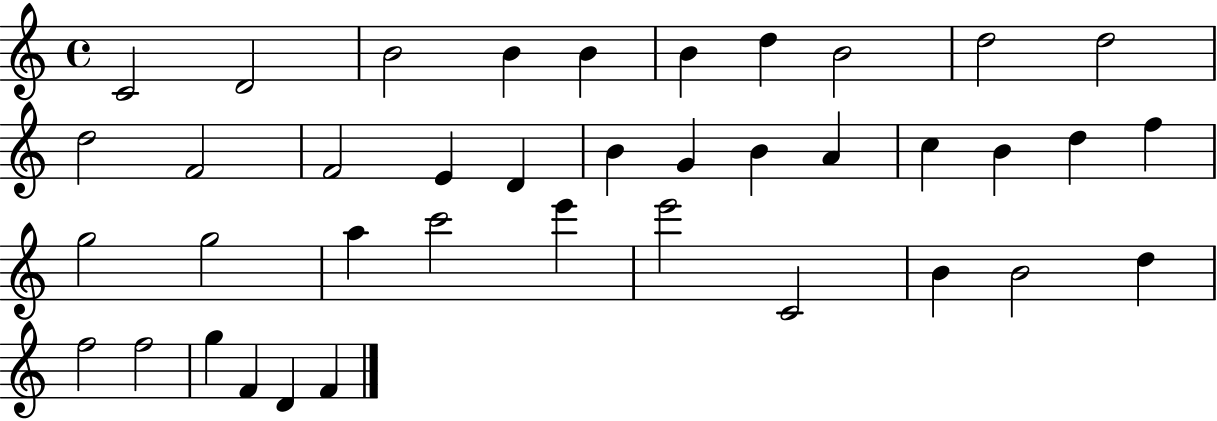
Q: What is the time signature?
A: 4/4